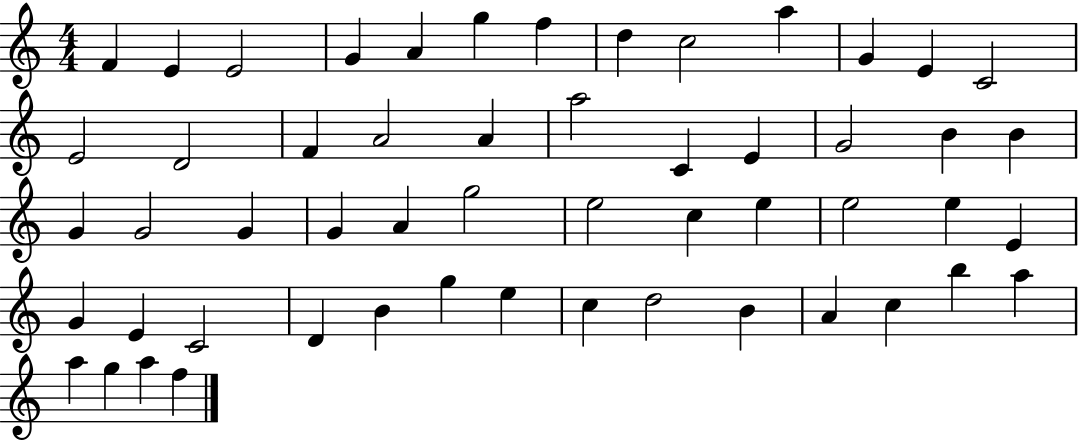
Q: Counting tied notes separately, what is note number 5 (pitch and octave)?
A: A4